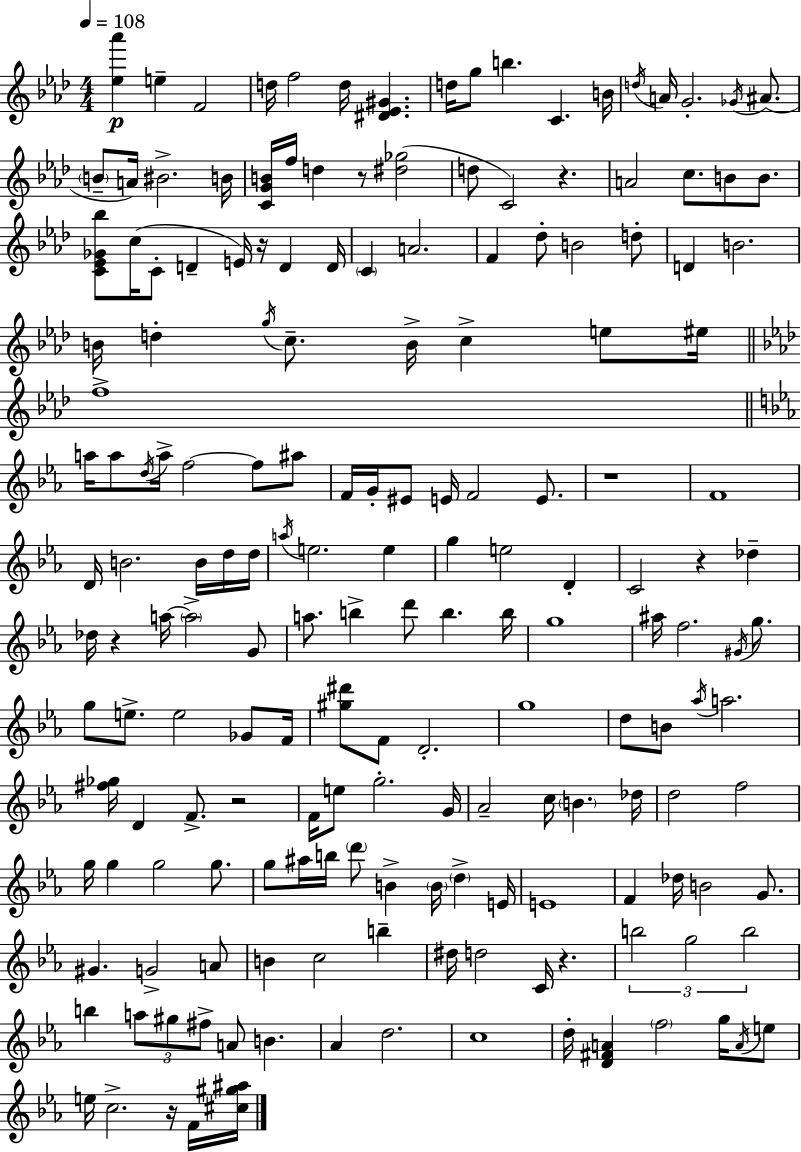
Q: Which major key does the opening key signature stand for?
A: Ab major